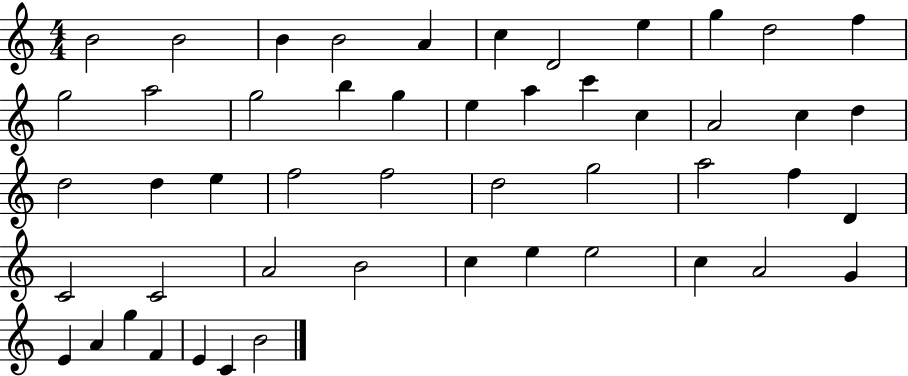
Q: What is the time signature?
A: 4/4